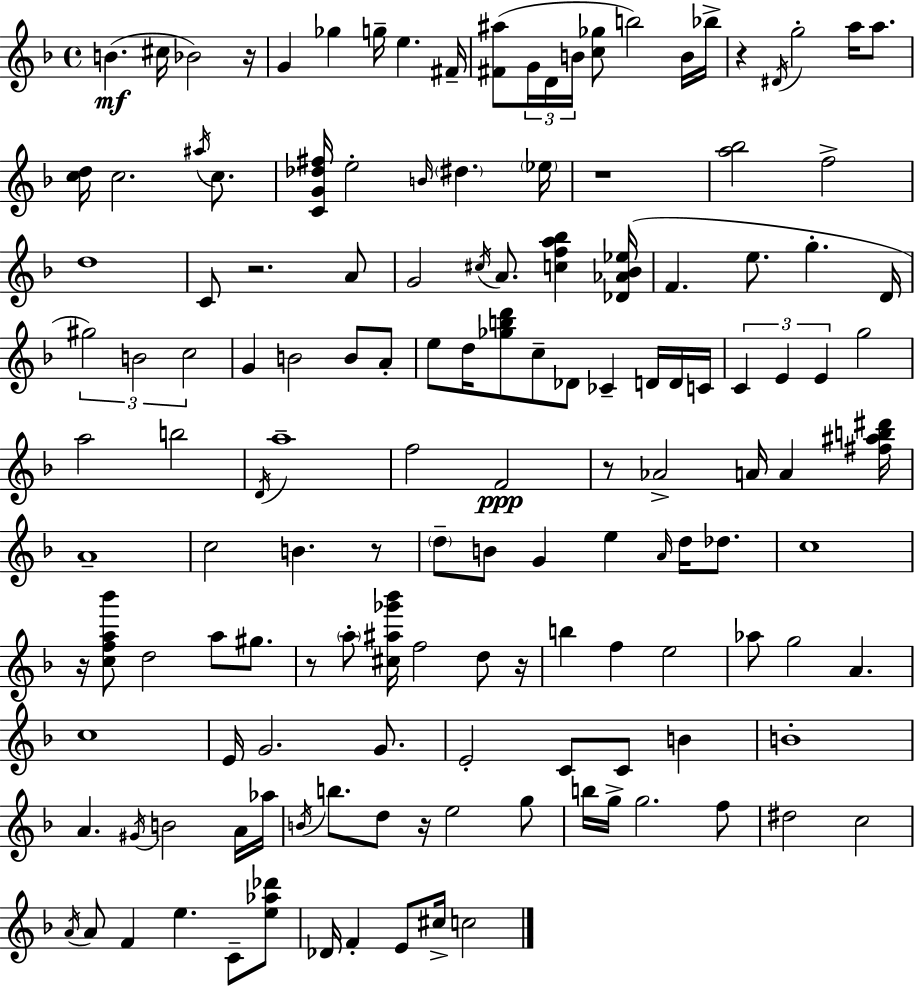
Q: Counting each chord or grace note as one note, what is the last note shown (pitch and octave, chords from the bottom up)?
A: C5